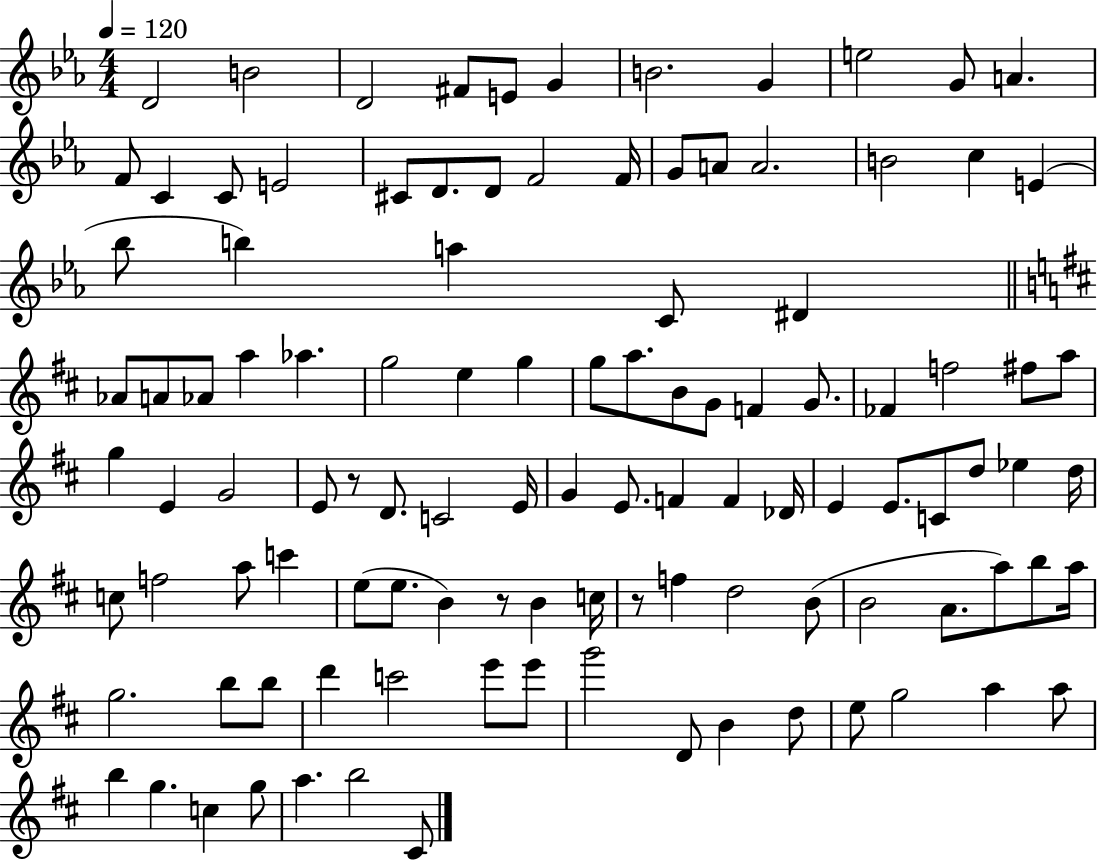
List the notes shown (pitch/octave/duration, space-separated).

D4/h B4/h D4/h F#4/e E4/e G4/q B4/h. G4/q E5/h G4/e A4/q. F4/e C4/q C4/e E4/h C#4/e D4/e. D4/e F4/h F4/s G4/e A4/e A4/h. B4/h C5/q E4/q Bb5/e B5/q A5/q C4/e D#4/q Ab4/e A4/e Ab4/e A5/q Ab5/q. G5/h E5/q G5/q G5/e A5/e. B4/e G4/e F4/q G4/e. Fb4/q F5/h F#5/e A5/e G5/q E4/q G4/h E4/e R/e D4/e. C4/h E4/s G4/q E4/e. F4/q F4/q Db4/s E4/q E4/e. C4/e D5/e Eb5/q D5/s C5/e F5/h A5/e C6/q E5/e E5/e. B4/q R/e B4/q C5/s R/e F5/q D5/h B4/e B4/h A4/e. A5/e B5/e A5/s G5/h. B5/e B5/e D6/q C6/h E6/e E6/e G6/h D4/e B4/q D5/e E5/e G5/h A5/q A5/e B5/q G5/q. C5/q G5/e A5/q. B5/h C#4/e